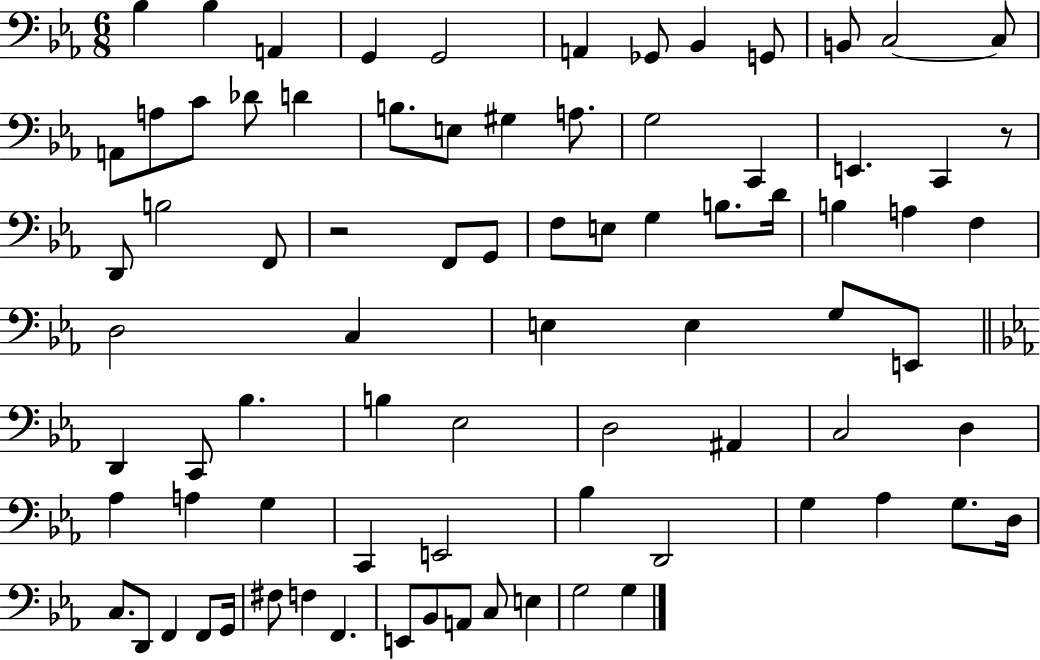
{
  \clef bass
  \numericTimeSignature
  \time 6/8
  \key ees \major
  bes4 bes4 a,4 | g,4 g,2 | a,4 ges,8 bes,4 g,8 | b,8 c2~ c8 | \break a,8 a8 c'8 des'8 d'4 | b8. e8 gis4 a8. | g2 c,4 | e,4. c,4 r8 | \break d,8 b2 f,8 | r2 f,8 g,8 | f8 e8 g4 b8. d'16 | b4 a4 f4 | \break d2 c4 | e4 e4 g8 e,8 | \bar "||" \break \key c \minor d,4 c,8 bes4. | b4 ees2 | d2 ais,4 | c2 d4 | \break aes4 a4 g4 | c,4 e,2 | bes4 d,2 | g4 aes4 g8. d16 | \break c8. d,8 f,4 f,8 g,16 | fis8 f4 f,4. | e,8 bes,8 a,8 c8 e4 | g2 g4 | \break \bar "|."
}